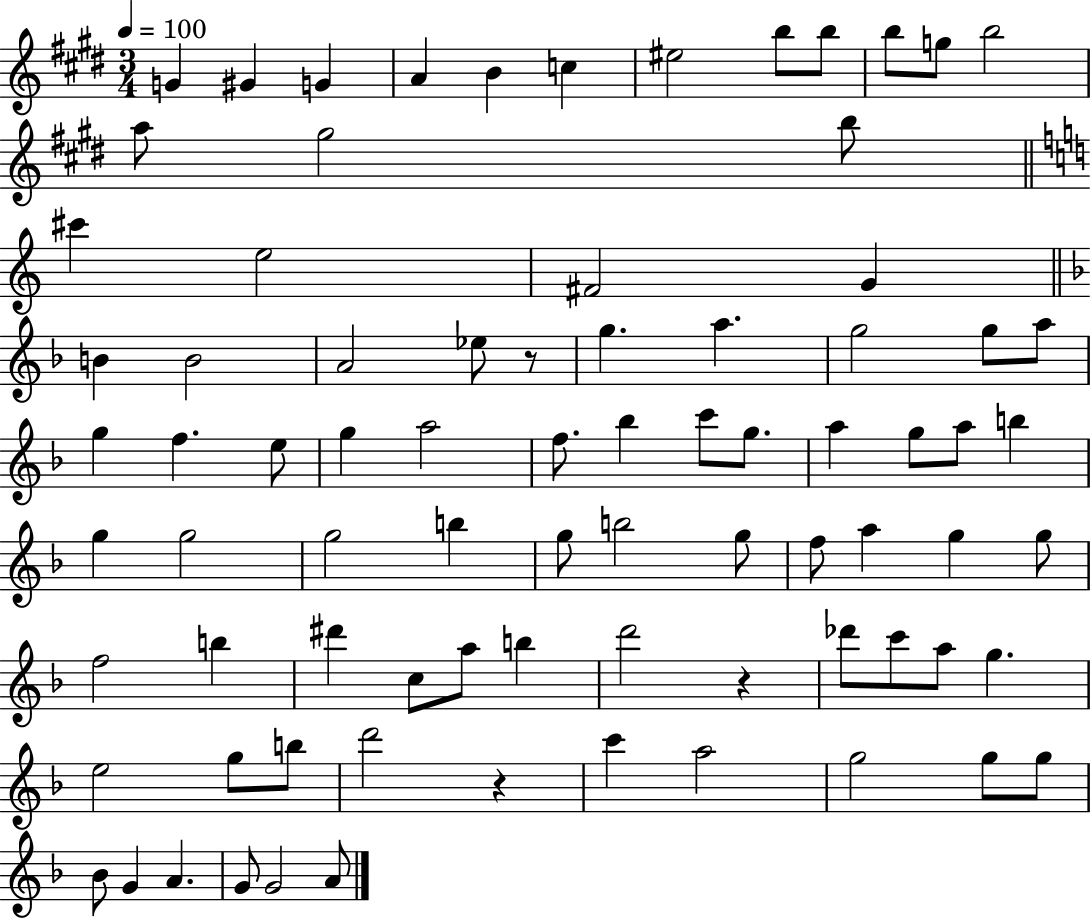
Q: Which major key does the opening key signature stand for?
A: E major